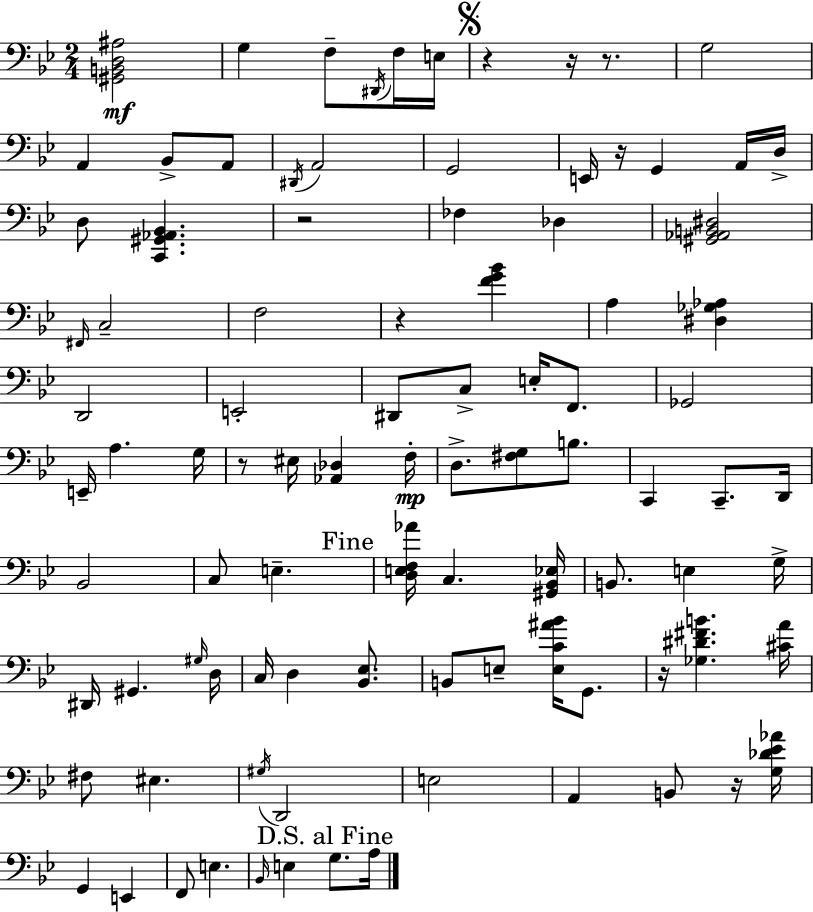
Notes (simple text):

[G#2,B2,D3,A#3]/h G3/q F3/e {D#2/s} F3/s E3/s R/q R/s R/e. G3/h A2/q Bb2/e A2/e {D#2/s} A2/h G2/h E2/s R/s G2/q A2/s D3/s D3/e [C2,G#2,Ab2,Bb2]/q. R/h Fb3/q Db3/q [G#2,Ab2,B2,D#3]/h {F#2/s} C3/h F3/h R/q [F4,G4,Bb4]/q A3/q [D#3,Gb3,Ab3]/q D2/h E2/h D#2/e C3/e E3/s F2/e. Gb2/h E2/s A3/q. G3/s R/e E#3/s [Ab2,Db3]/q F3/s D3/e. [F#3,G3]/e B3/e. C2/q C2/e. D2/s Bb2/h C3/e E3/q. [D3,E3,F3,Ab4]/s C3/q. [G#2,Bb2,Eb3]/s B2/e. E3/q G3/s D#2/s G#2/q. {G#3/s} D3/s C3/s D3/q [Bb2,Eb3]/e. B2/e E3/e [E3,C4,A#4,Bb4]/s G2/e. R/s [Gb3,D#4,F#4,B4]/q. [C#4,A4]/s F#3/e E#3/q. {G#3/s} D2/h E3/h A2/q B2/e R/s [G3,Db4,Eb4,Ab4]/s G2/q E2/q F2/e E3/q. {Bb2/s} E3/q G3/e. A3/s